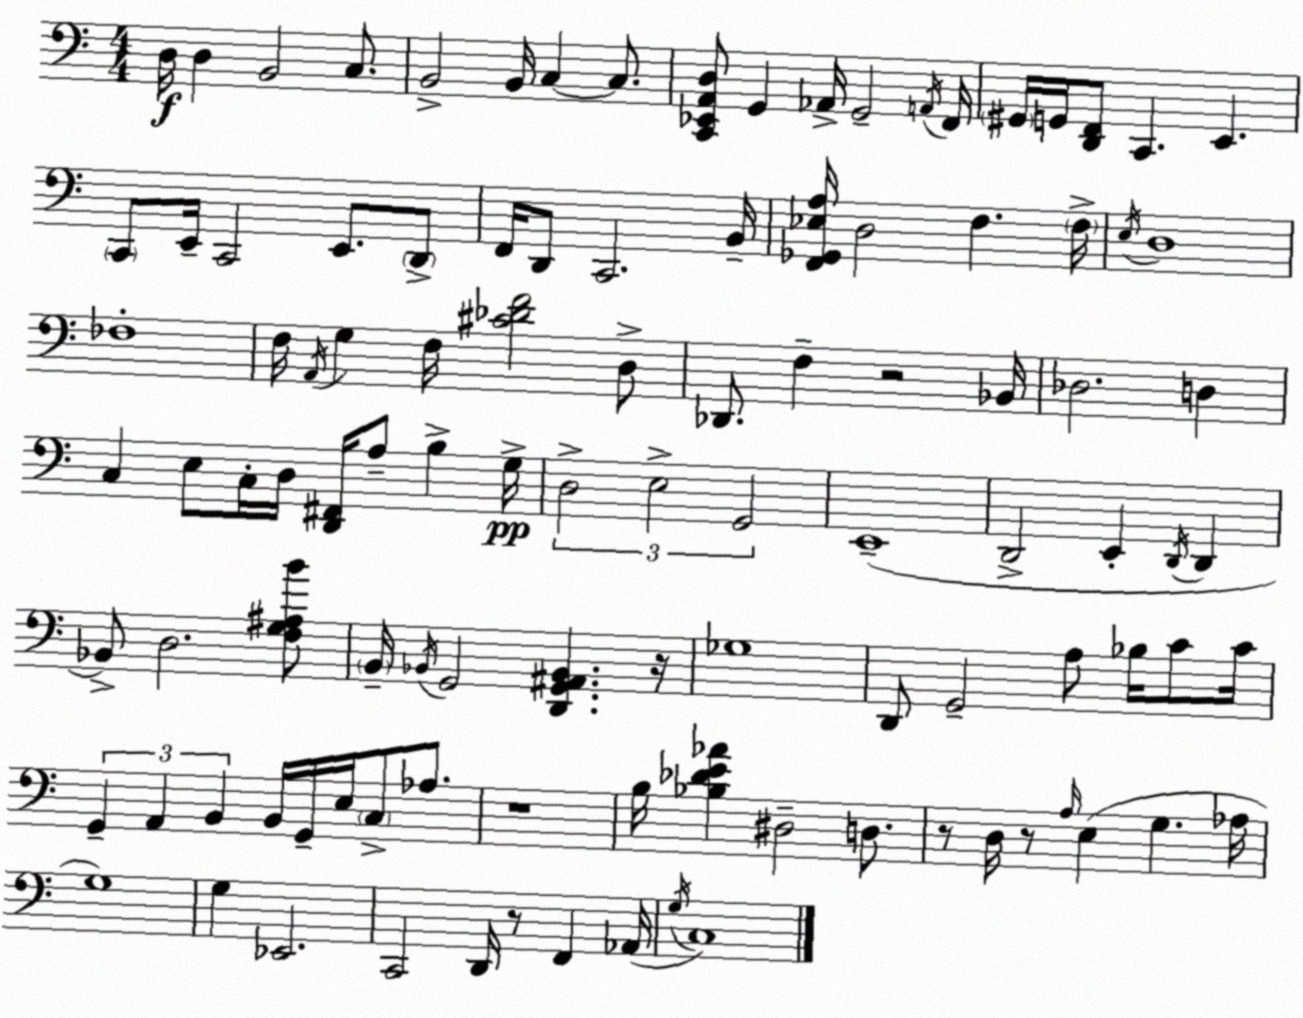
X:1
T:
M:4/4
L:1/8
K:C clef=bass
!f!D,/2 D,2 B,,4 C,3/2 | !accent!B,,4 B,,/2 C,2- C,3/2 | [C,,_E,,A,,D,] G,,2 !accent!_A,,/2 !tenuto!G,,4 {/=A,,/2} F,,/2 | ^G,,/2 =G,,/2 [D,,F,,] C,,3 E,,3 |
C,, !tenuto!E,,/2 C,,4 E,,3/2 !accent!D,, | F,,/2 D,, C,,6 !tenuto!B,,/2 | [F,,_G,,_E,A,]/2 D,4 F,3 !accent!F,/2 | {/E,/2} D,8 |
._F,8 | F,/2 {/A,,/2} G,2 F,/2 [^C_DF]4 !accent!=D, | _D,,3/2 !tenuto!F,2 z4 _B,,/2 | _D,6 =D,2 |
C,2 E, .C,/2 D,/2 [D,,^F,,]/2 !tenuto!A, !accent!B,2 !pp!!accent!G,/2 | (3!accent!D,4 !accent!E,4 G,,4 | (!tenuto!E,,8 | !accent!D,,4 .E,,2 {/D,,/2} D,,2 |
!accent!_B,,) D,6 [F,G,^A,=B] | !tenuto!B,,/2 {/_B,,/2} G,,4 [D,,G,,^A,,_B,,]3 z/2 | _G,8 | D,, !tenuto!G,,4 A, _B,/2 C C/2 |
(3!tenuto!G,,2 A,,2 B,,2 B,,/2 !tenuto!G,,/2 E,/2 !accent!C, _A,3/2 | z8 | B,/2 [_B,_DE_A]2 !tenuto!^D,4 =D,3/2 | z D,/2 z {A,/2} (E,2 G,3 _A,/2 |
G,8) | G,2 _E,,6 | C,,4 D,,/2 z F,,2 (_A,,/2 | {/G,/2} C,8) |]